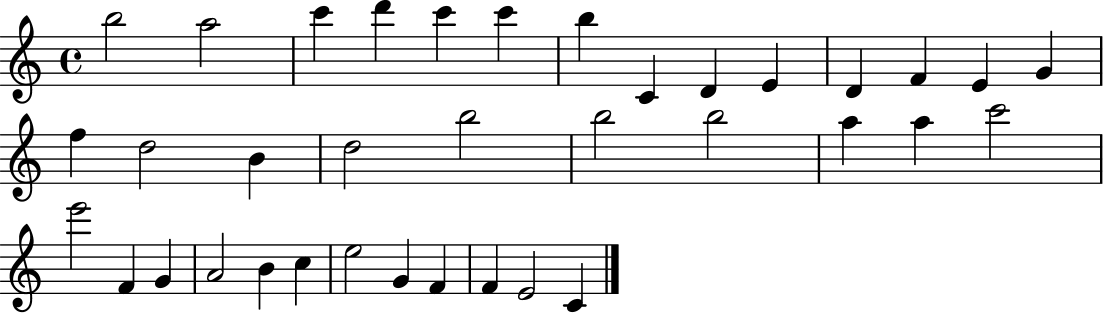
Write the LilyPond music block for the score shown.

{
  \clef treble
  \time 4/4
  \defaultTimeSignature
  \key c \major
  b''2 a''2 | c'''4 d'''4 c'''4 c'''4 | b''4 c'4 d'4 e'4 | d'4 f'4 e'4 g'4 | \break f''4 d''2 b'4 | d''2 b''2 | b''2 b''2 | a''4 a''4 c'''2 | \break e'''2 f'4 g'4 | a'2 b'4 c''4 | e''2 g'4 f'4 | f'4 e'2 c'4 | \break \bar "|."
}